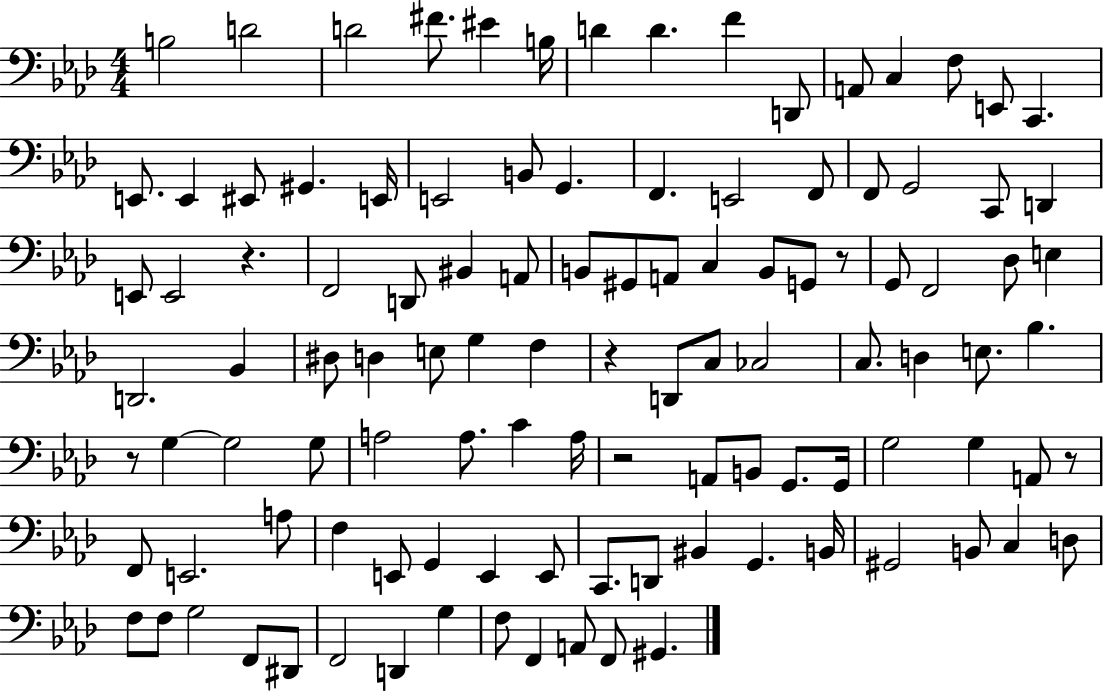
X:1
T:
M:4/4
L:1/8
K:Ab clef=bass
=B,4 =D4 | =D4 ^F3/2 ^E2 =B,/2 | =D2 =D3 F2 =D,, | =A,, C,2 F, =E,, C,,3 |
=E,,3/2 =E,,2 ^E,, ^G,,3 =E,,/2 | =E,,4 =B,, G,,3 | F,,3 =E,,4 F,, | F,, G,,4 C,, =D,,2 |
=E,, =E,,4 z3 | F,,4 =D,, ^B,,2 =A,, | =B,, ^G,, =A,, C,2 =B,, =G,, z | G,, F,,4 D, =E,2 |
=D,,6 B,,2 | ^D, =D,2 =E, G,2 F,2 | z2 =D,, C, _C,4 | C,3/2 =D,2 =E,3/2 B,3 |
z G,2- G,4 G, | =A,4 =A,3/2 C2 =A,/2 | z4 =A,, =B,, G,,3/2 G,,/2 | G,4 G,2 =A,, z |
F,, =E,,6 =A, | F,2 =E,, G,,2 =E,,2 =E,, | C,,3/2 =D,, ^B,,2 G,,3 =B,,/2 | ^G,,4 =B,, C,2 =D, |
F, F, G,4 F,, ^D,, | F,,4 =D,,2 G,2 | F, F,,2 =A,, F,, ^G,,3 |]